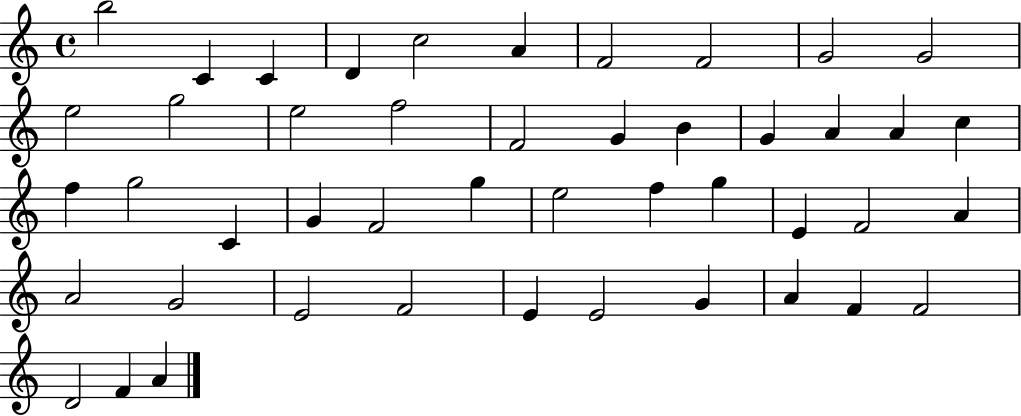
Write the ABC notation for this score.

X:1
T:
M:C
L:1/8
K:C
b4 C2 C2 | D2 c4 A2 | F4 F4 | G4 G4 |
e4 g4 | e4 f4 | F4 G2 B2 | G2 A2 A2 c2 |
f2 g4 C2 | G2 F4 g2 | e4 f2 g2 | E2 F4 A2 |
A4 G4 | E4 F4 | E2 E4 G2 | A2 F2 F4 |
D4 F2 A2 |]